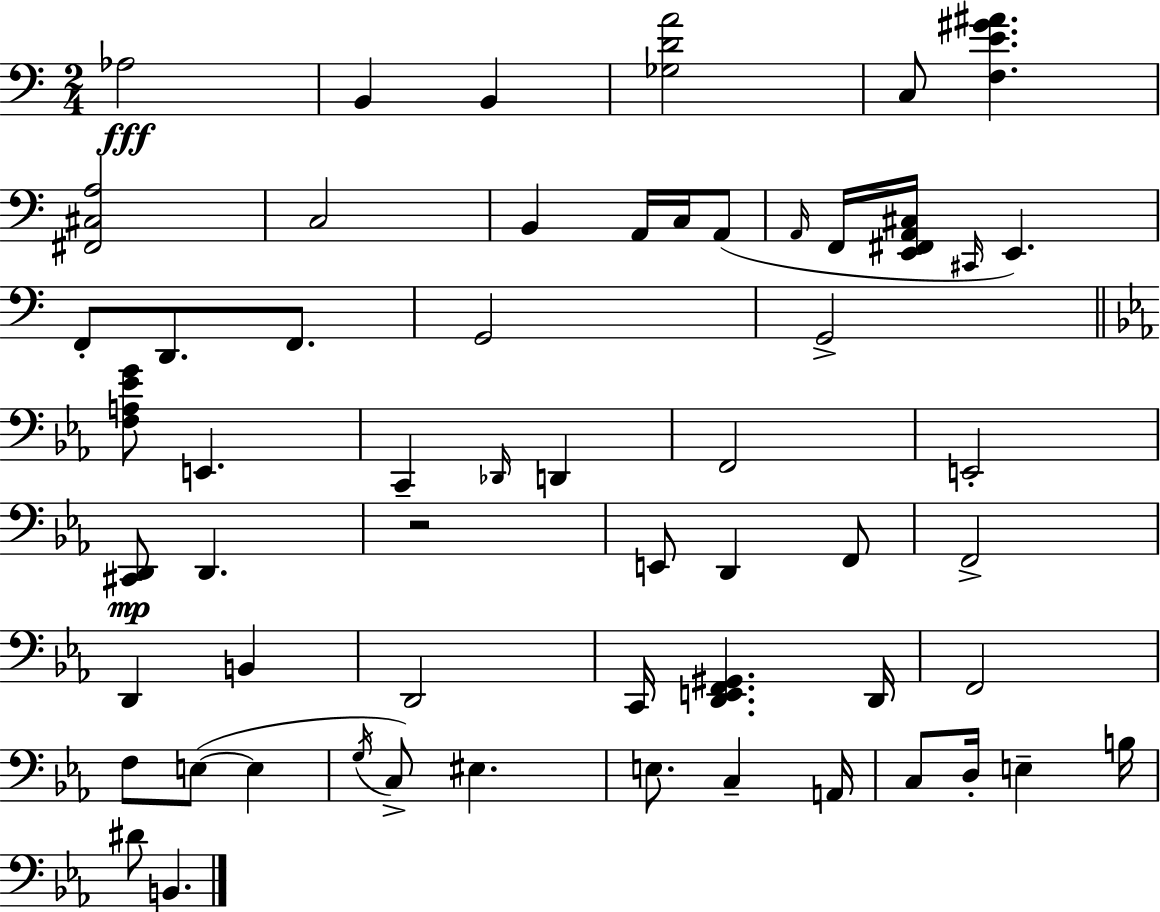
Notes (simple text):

Ab3/h B2/q B2/q [Gb3,D4,A4]/h C3/e [F3,E4,G#4,A#4]/q. [F#2,C#3,A3]/h C3/h B2/q A2/s C3/s A2/e {A2/s} F2/s [E2,F#2,A2,C#3]/s {C#2/s} E2/q. F2/e D2/e. F2/e. G2/h G2/h [F3,A3,Eb4,G4]/e E2/q. C2/q {Db2/s} D2/q F2/h E2/h [C#2,D2]/e D2/q. R/h E2/e D2/q F2/e F2/h D2/q B2/q D2/h C2/s [D2,E2,F2,G#2]/q. D2/s F2/h F3/e E3/e E3/q {G3/s} C3/e E#3/q. E3/e. C3/q A2/s C3/e D3/s E3/q B3/s D#4/e B2/q.